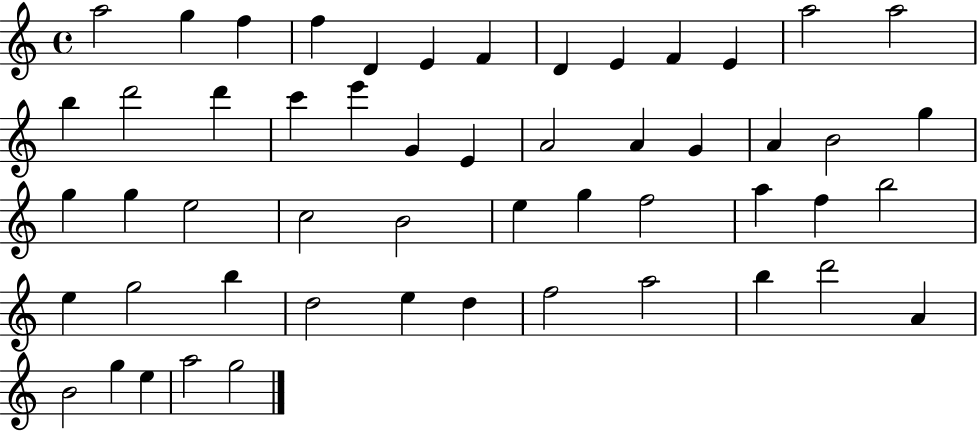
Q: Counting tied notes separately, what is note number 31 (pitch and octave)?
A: B4